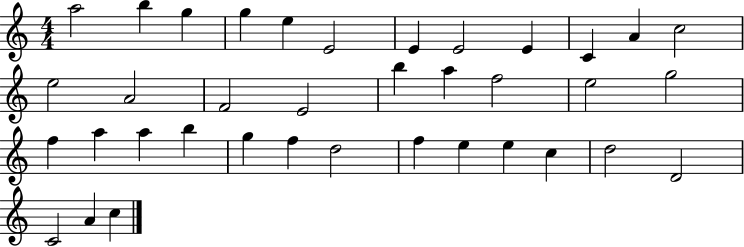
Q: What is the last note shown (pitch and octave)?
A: C5